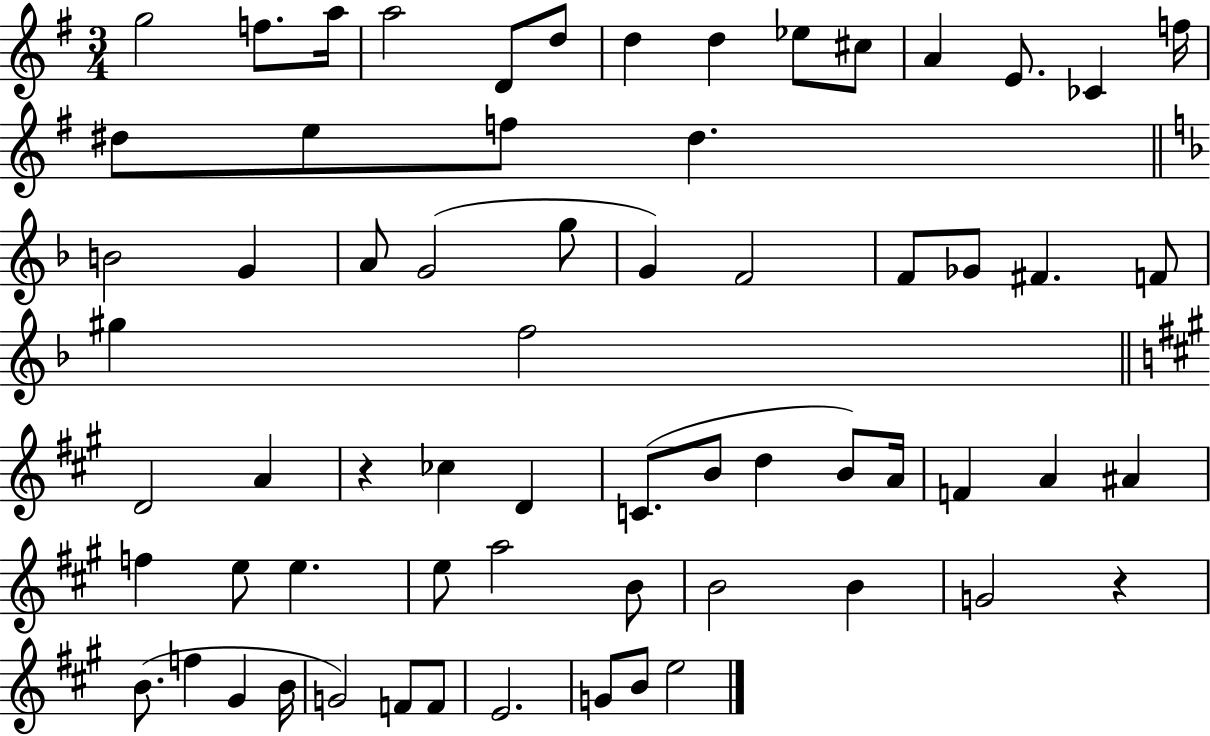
X:1
T:
M:3/4
L:1/8
K:G
g4 =f3/2 a/2 | a4 D d | d2 d2 _e ^c | A2 E3/2 _C2 =f/2 |
^d e =f ^d3 ||
K:F
=B4 G2 | A (G4 g | G2) F4 | F _G ^F3 =F |
^g2 f4 ||
K:A
D4 A2 | z2 _c2 D2 | (=C3/2 B d2 B) A/2 | =F2 A2 ^A2 |
=f2 e e3 | e a4 B | B4 B2 | =G4 z2 |
(B3/2 =f2 G2 B/2 | =G4) =F =F | E6 | =G B e4 |]